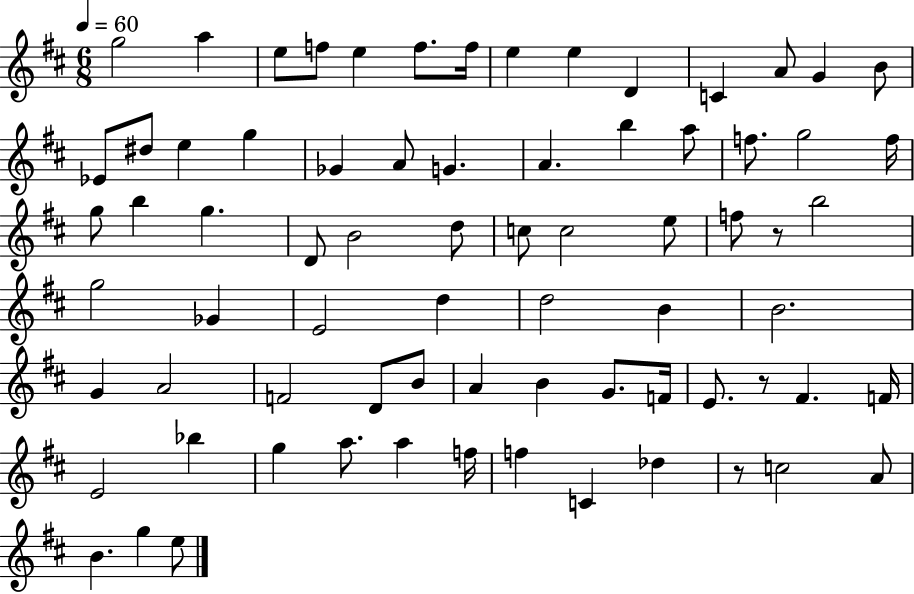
{
  \clef treble
  \numericTimeSignature
  \time 6/8
  \key d \major
  \tempo 4 = 60
  g''2 a''4 | e''8 f''8 e''4 f''8. f''16 | e''4 e''4 d'4 | c'4 a'8 g'4 b'8 | \break ees'8 dis''8 e''4 g''4 | ges'4 a'8 g'4. | a'4. b''4 a''8 | f''8. g''2 f''16 | \break g''8 b''4 g''4. | d'8 b'2 d''8 | c''8 c''2 e''8 | f''8 r8 b''2 | \break g''2 ges'4 | e'2 d''4 | d''2 b'4 | b'2. | \break g'4 a'2 | f'2 d'8 b'8 | a'4 b'4 g'8. f'16 | e'8. r8 fis'4. f'16 | \break e'2 bes''4 | g''4 a''8. a''4 f''16 | f''4 c'4 des''4 | r8 c''2 a'8 | \break b'4. g''4 e''8 | \bar "|."
}